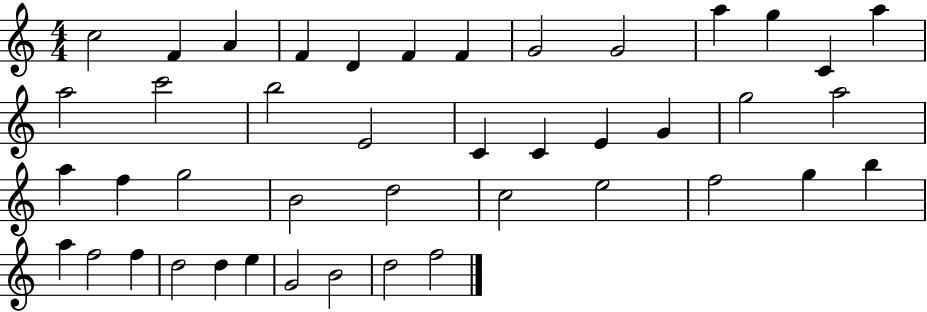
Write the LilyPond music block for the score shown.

{
  \clef treble
  \numericTimeSignature
  \time 4/4
  \key c \major
  c''2 f'4 a'4 | f'4 d'4 f'4 f'4 | g'2 g'2 | a''4 g''4 c'4 a''4 | \break a''2 c'''2 | b''2 e'2 | c'4 c'4 e'4 g'4 | g''2 a''2 | \break a''4 f''4 g''2 | b'2 d''2 | c''2 e''2 | f''2 g''4 b''4 | \break a''4 f''2 f''4 | d''2 d''4 e''4 | g'2 b'2 | d''2 f''2 | \break \bar "|."
}